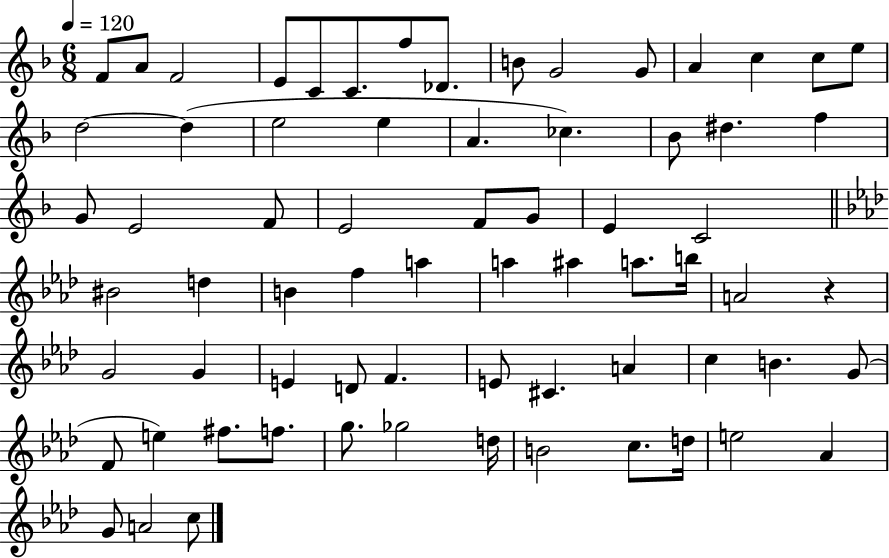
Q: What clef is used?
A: treble